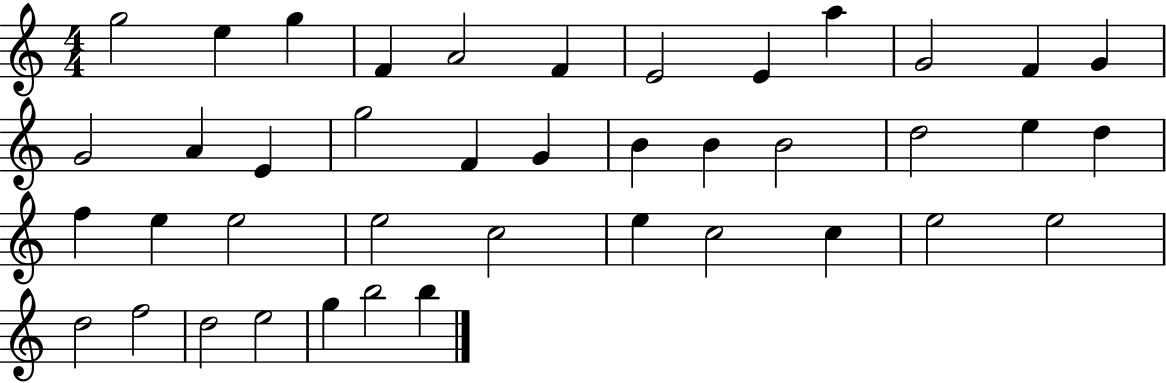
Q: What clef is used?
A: treble